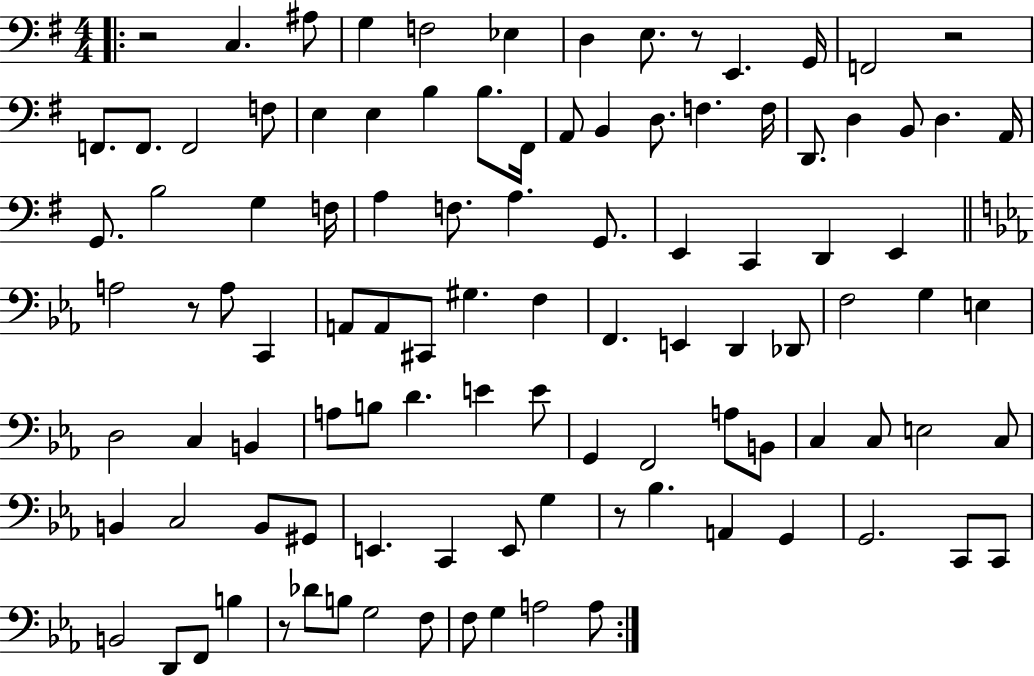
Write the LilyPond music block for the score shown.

{
  \clef bass
  \numericTimeSignature
  \time 4/4
  \key g \major
  \repeat volta 2 { \bar ".|:" r2 c4. ais8 | g4 f2 ees4 | d4 e8. r8 e,4. g,16 | f,2 r2 | \break f,8. f,8. f,2 f8 | e4 e4 b4 b8. fis,16 | a,8 b,4 d8. f4. f16 | d,8. d4 b,8 d4. a,16 | \break g,8. b2 g4 f16 | a4 f8. a4. g,8. | e,4 c,4 d,4 e,4 | \bar "||" \break \key ees \major a2 r8 a8 c,4 | a,8 a,8 cis,8 gis4. f4 | f,4. e,4 d,4 des,8 | f2 g4 e4 | \break d2 c4 b,4 | a8 b8 d'4. e'4 e'8 | g,4 f,2 a8 b,8 | c4 c8 e2 c8 | \break b,4 c2 b,8 gis,8 | e,4. c,4 e,8 g4 | r8 bes4. a,4 g,4 | g,2. c,8 c,8 | \break b,2 d,8 f,8 b4 | r8 des'8 b8 g2 f8 | f8 g4 a2 a8 | }
}